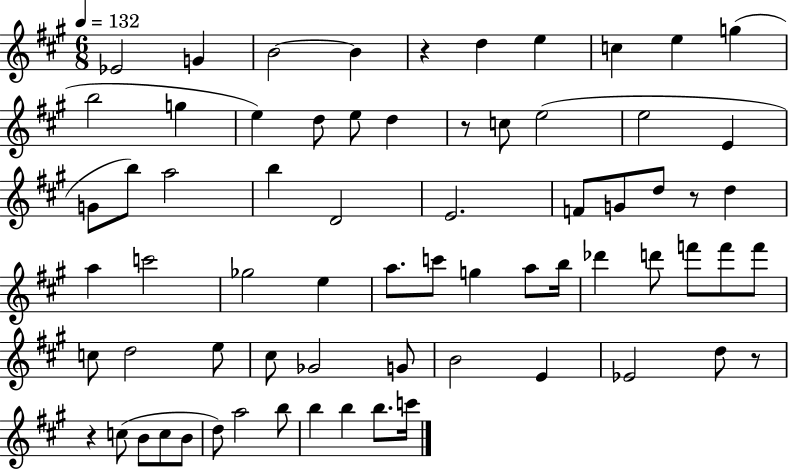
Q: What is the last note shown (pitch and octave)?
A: C6